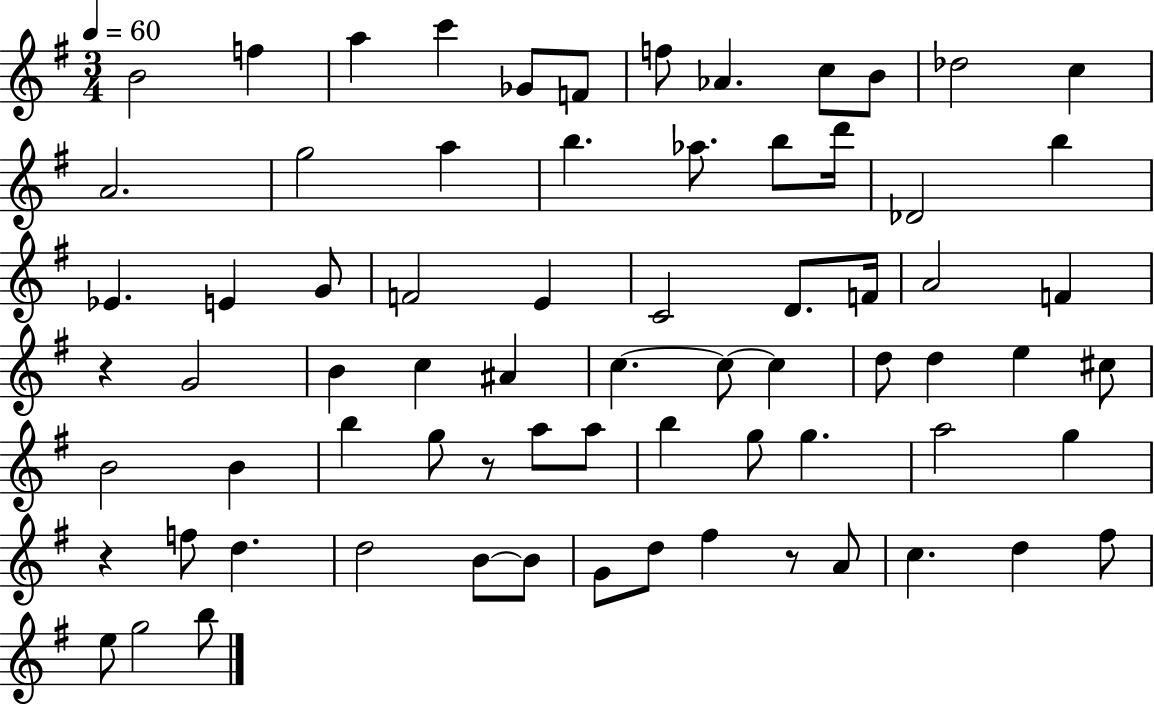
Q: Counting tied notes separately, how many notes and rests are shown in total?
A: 72